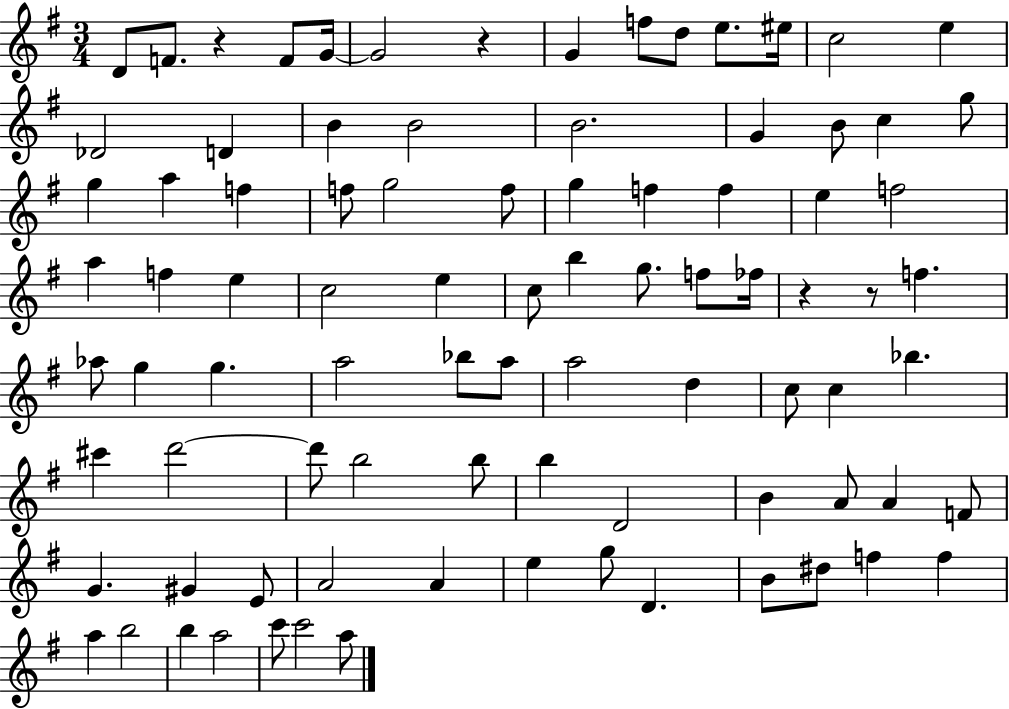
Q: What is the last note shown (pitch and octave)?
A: A5